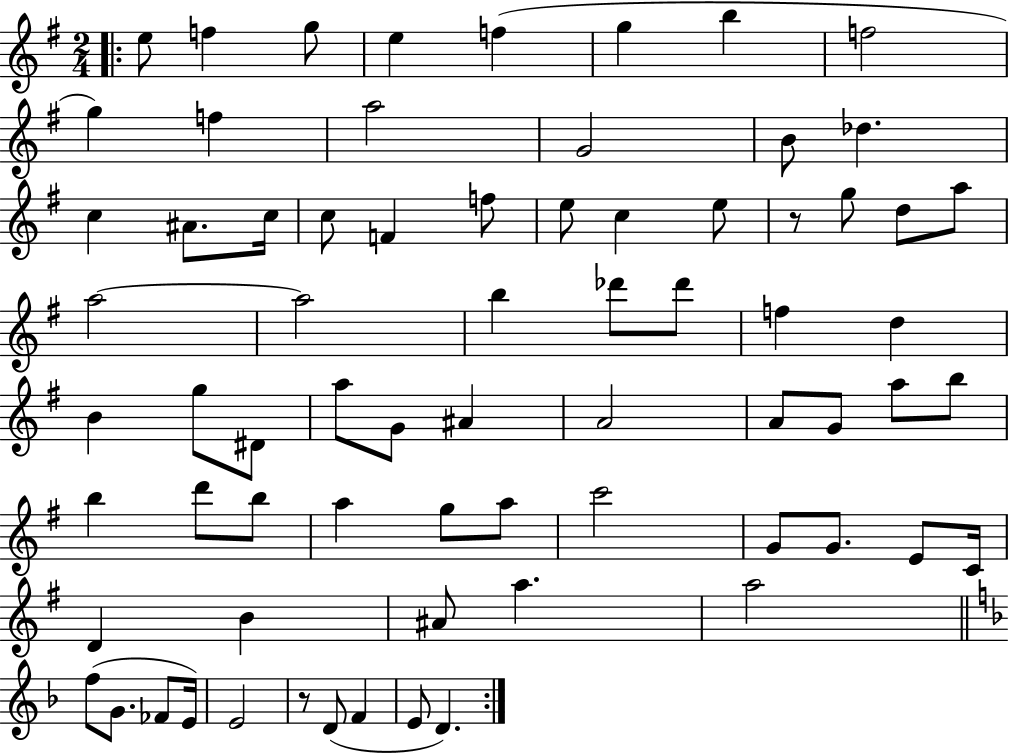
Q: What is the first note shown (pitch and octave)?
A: E5